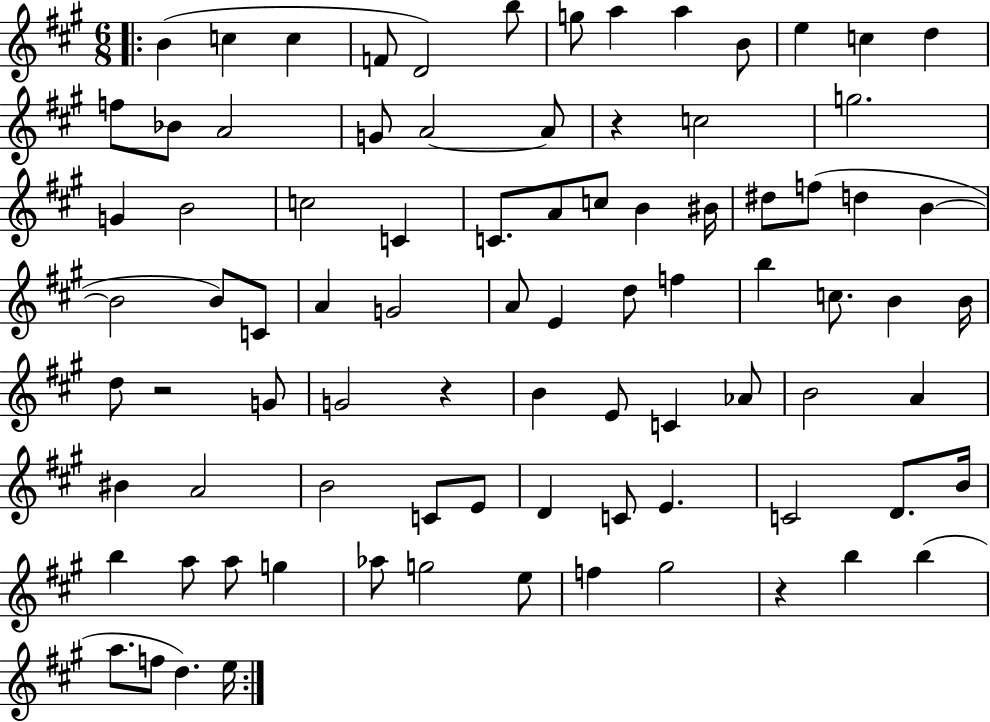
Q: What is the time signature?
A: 6/8